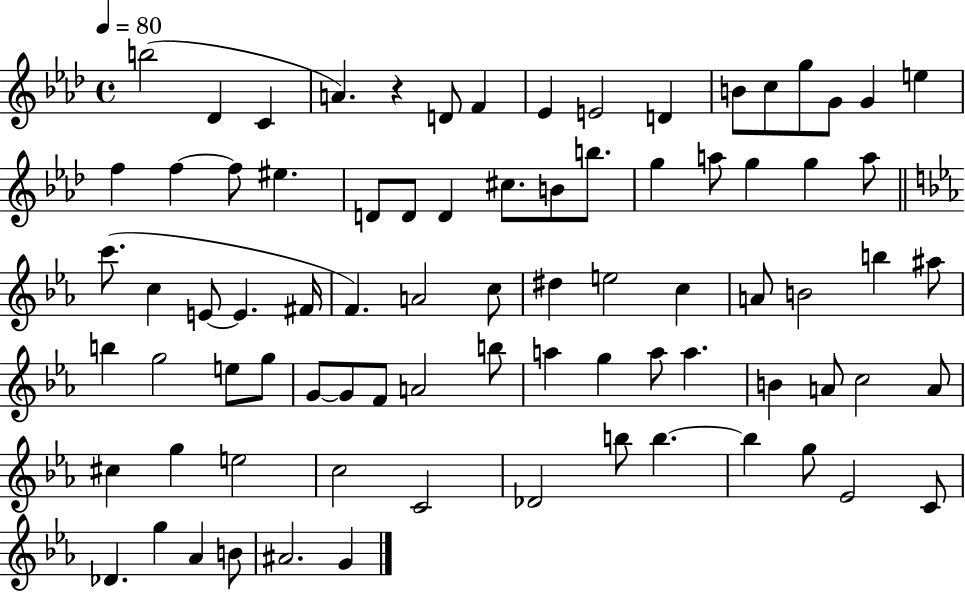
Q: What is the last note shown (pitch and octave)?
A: G4